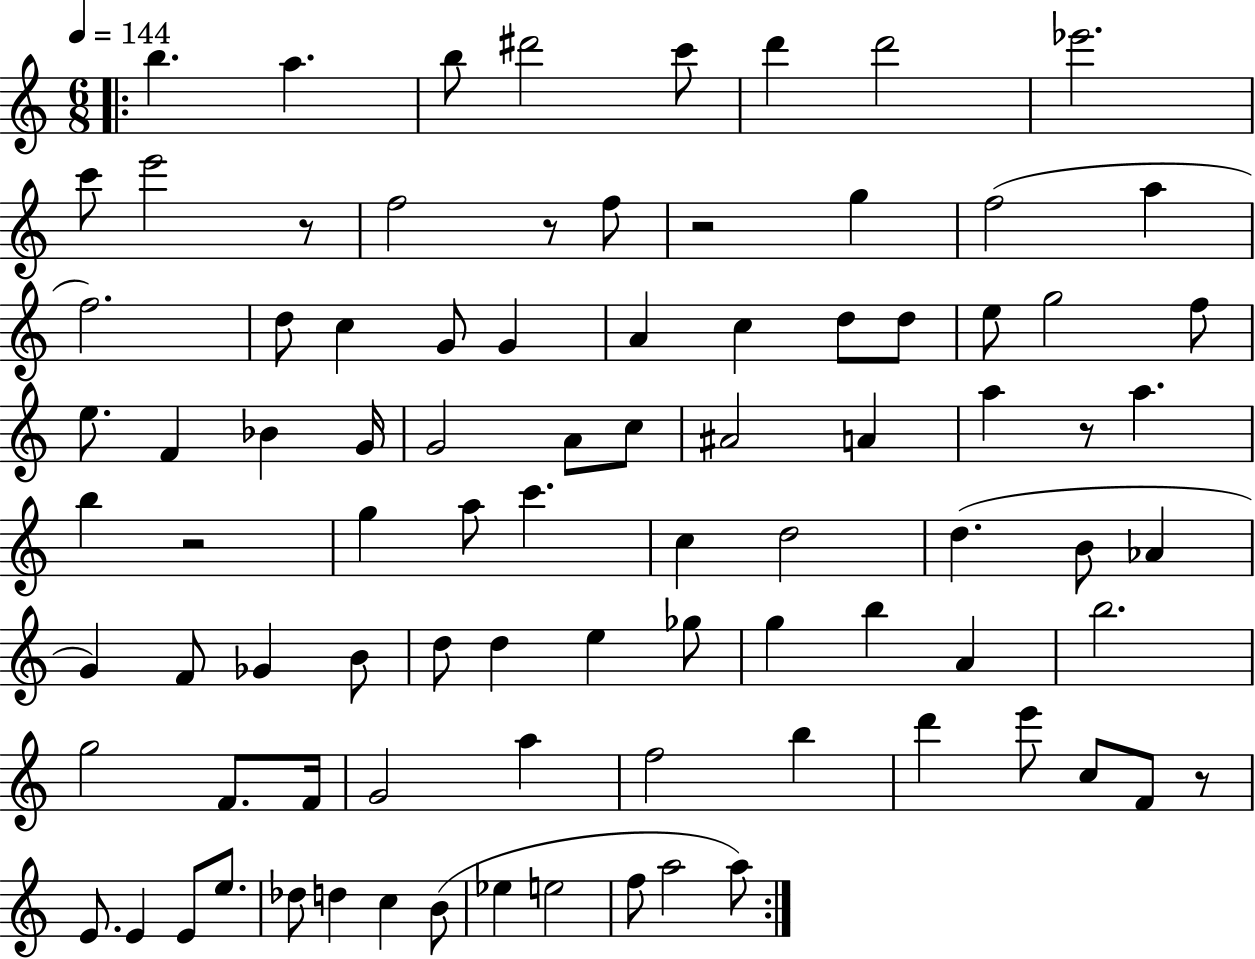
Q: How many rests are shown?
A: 6